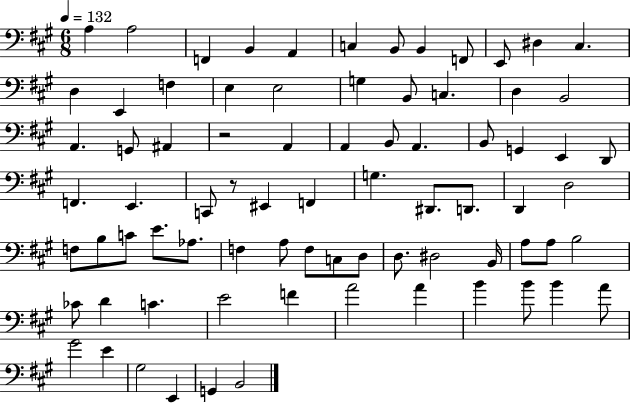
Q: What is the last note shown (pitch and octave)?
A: B2